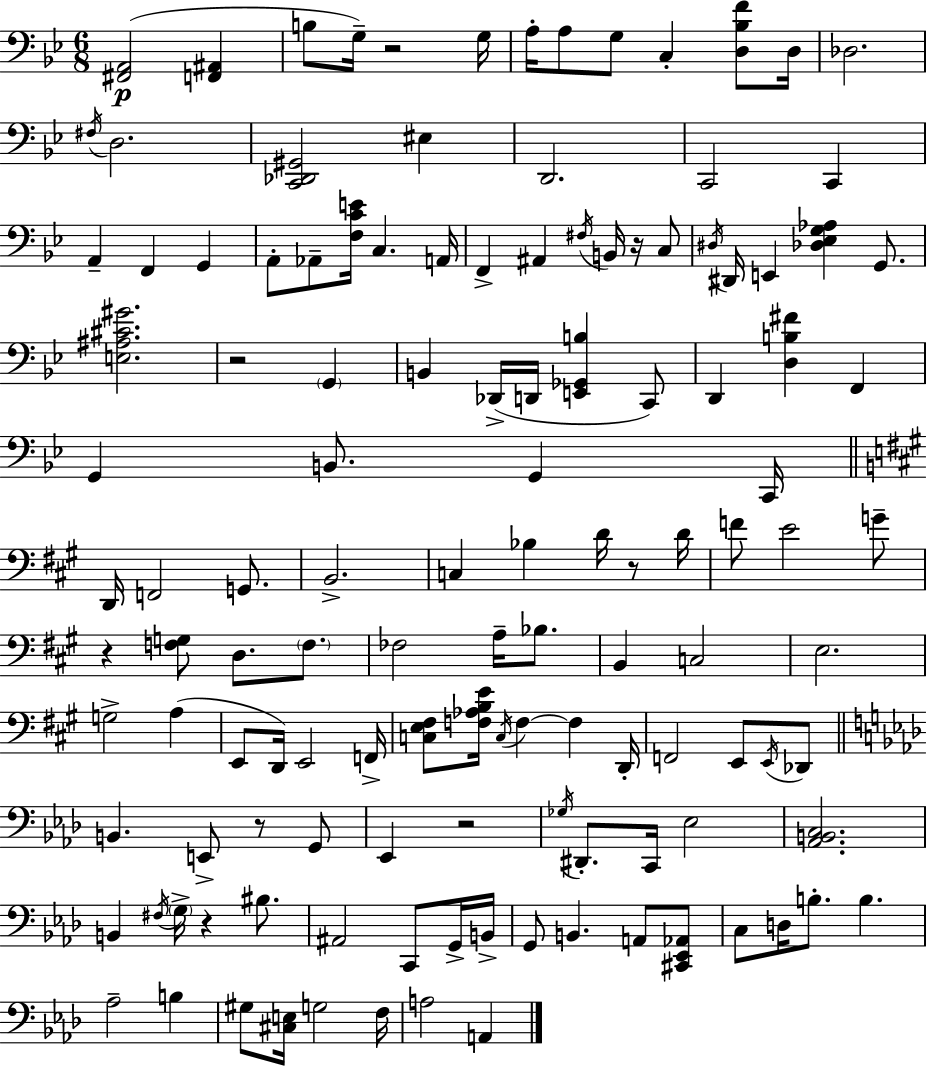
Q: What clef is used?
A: bass